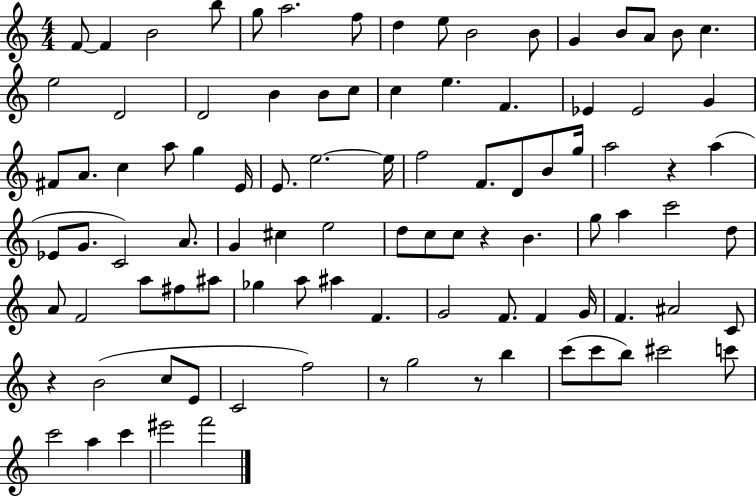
X:1
T:
M:4/4
L:1/8
K:C
F- F2 B4 b | g a6 f | d2 e B4 B | G2 B A B c3 |
e4 D4 | D4 B2 B c | c2 e3 F3 | _E2 _E4 G2 |
^F A3/2 c2 a g2 E/2 | E3/2 e6- e/2 | f4 F3/2 D B g/2 | a4 z2 (a2 |
_E G3/2 C4) A3/2 | G2 ^c2 e4 | d c c z2 B3 | g a2 c'4 d |
A F4 a ^f ^a | _g2 a ^a2 F3 | G4 F3/2 F2 G/2 | F3 ^A4 C |
z2 (B4 c E | C4 f4) | z g4 z b2 | (c' c' b) ^c'4 =c' |
c'4 a2 c'2 | ^e'4 f'4 |]